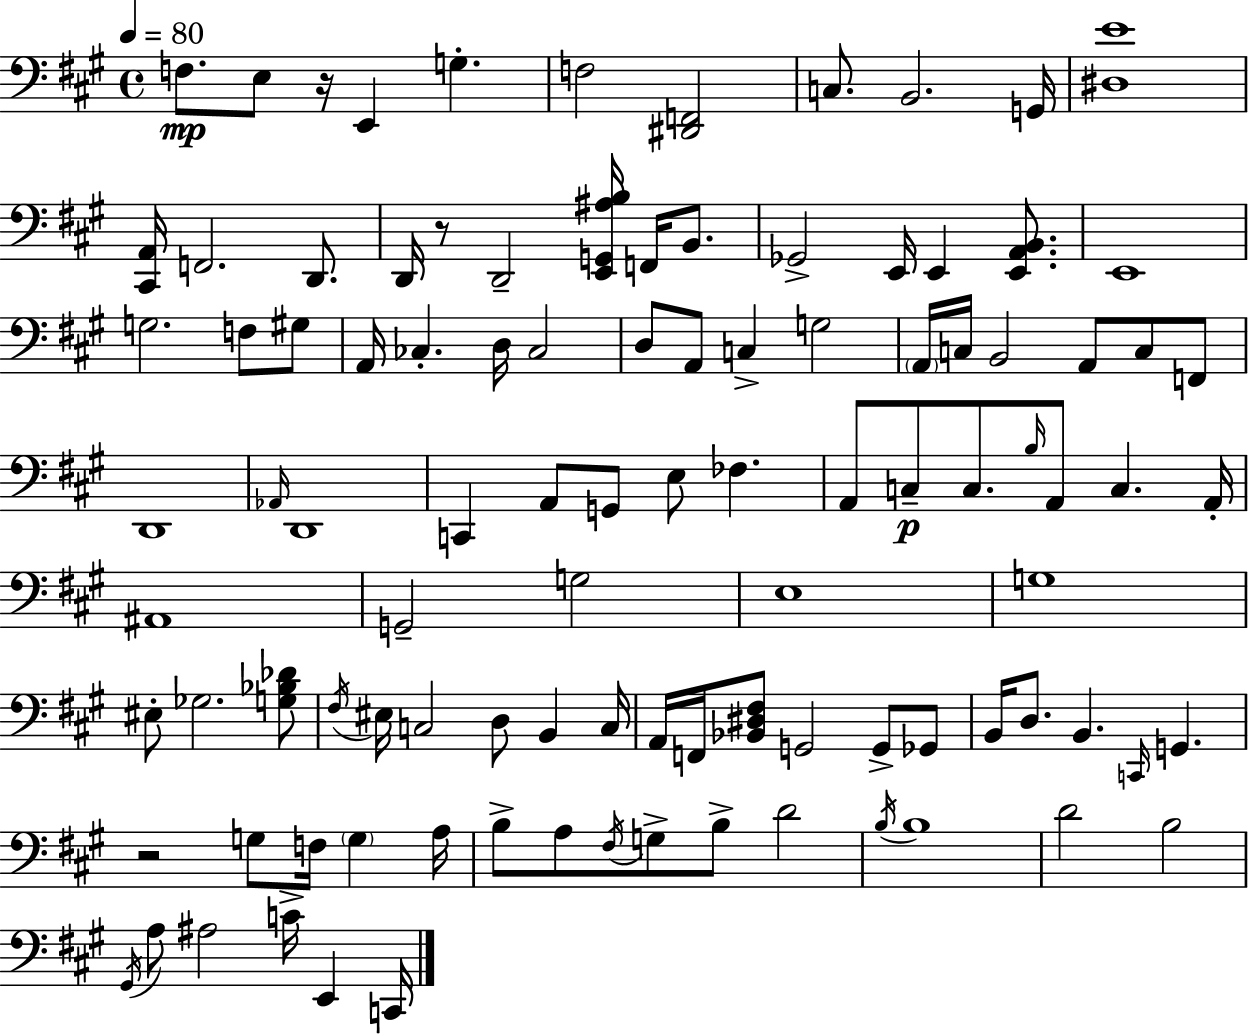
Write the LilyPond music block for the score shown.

{
  \clef bass
  \time 4/4
  \defaultTimeSignature
  \key a \major
  \tempo 4 = 80
  f8.\mp e8 r16 e,4 g4.-. | f2 <dis, f,>2 | c8. b,2. g,16 | <dis e'>1 | \break <cis, a,>16 f,2. d,8. | d,16 r8 d,2-- <e, g, ais b>16 f,16 b,8. | ges,2-> e,16 e,4 <e, a, b,>8. | e,1 | \break g2. f8 gis8 | a,16 ces4.-. d16 ces2 | d8 a,8 c4-> g2 | \parenthesize a,16 c16 b,2 a,8 c8 f,8 | \break d,1 | \grace { aes,16 } d,1 | c,4 a,8 g,8 e8 fes4. | a,8 c8--\p c8. \grace { b16 } a,8 c4. a,16-. | \break ais,1 | g,2-- g2 | e1 | g1 | \break eis8-. ges2. <g bes des'>8 | \acciaccatura { fis16 } eis16 c2 d8 b,4 c16 | a,16 f,16 <bes, dis fis>8 g,2 g,8-> ges,8 | b,16 d8. b,4. \grace { c,16 } g,4. | \break r2 g8 f16 \parenthesize g4 a16 | b8-> a8 \acciaccatura { fis16 } g8-> b8-> d'2 | \acciaccatura { b16 } b1 | d'2 b2 | \break \acciaccatura { gis,16 } a8 ais2 c'16-> e,4 c,16 | \bar "|."
}